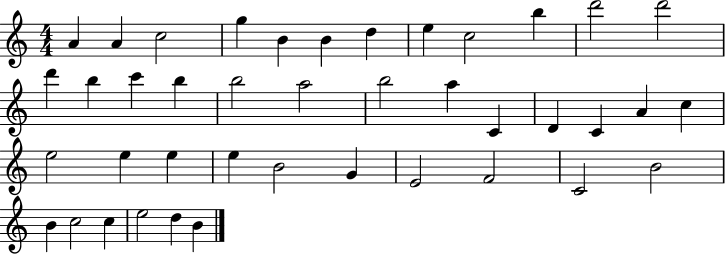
{
  \clef treble
  \numericTimeSignature
  \time 4/4
  \key c \major
  a'4 a'4 c''2 | g''4 b'4 b'4 d''4 | e''4 c''2 b''4 | d'''2 d'''2 | \break d'''4 b''4 c'''4 b''4 | b''2 a''2 | b''2 a''4 c'4 | d'4 c'4 a'4 c''4 | \break e''2 e''4 e''4 | e''4 b'2 g'4 | e'2 f'2 | c'2 b'2 | \break b'4 c''2 c''4 | e''2 d''4 b'4 | \bar "|."
}